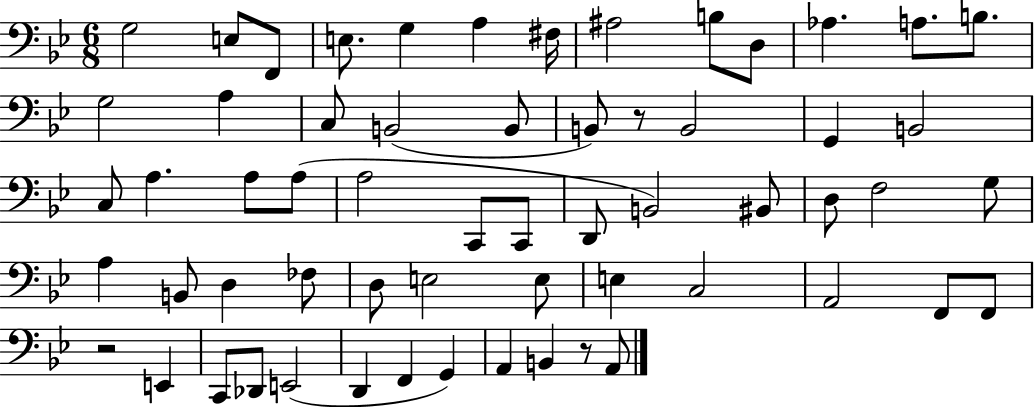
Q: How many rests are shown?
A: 3